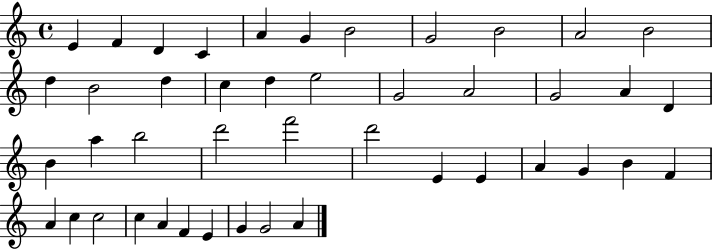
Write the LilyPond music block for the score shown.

{
  \clef treble
  \time 4/4
  \defaultTimeSignature
  \key c \major
  e'4 f'4 d'4 c'4 | a'4 g'4 b'2 | g'2 b'2 | a'2 b'2 | \break d''4 b'2 d''4 | c''4 d''4 e''2 | g'2 a'2 | g'2 a'4 d'4 | \break b'4 a''4 b''2 | d'''2 f'''2 | d'''2 e'4 e'4 | a'4 g'4 b'4 f'4 | \break a'4 c''4 c''2 | c''4 a'4 f'4 e'4 | g'4 g'2 a'4 | \bar "|."
}